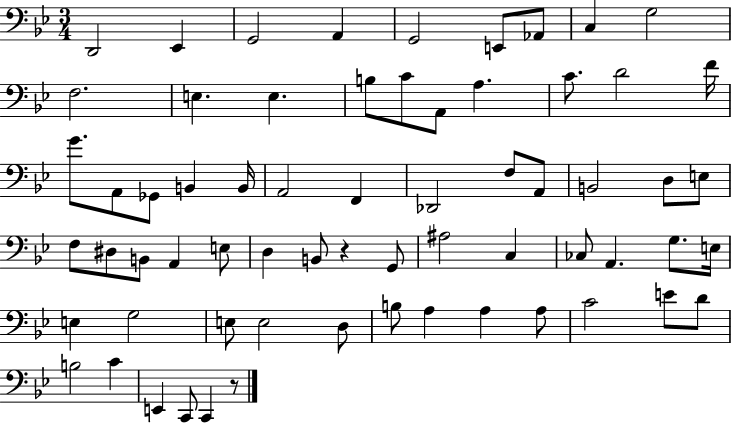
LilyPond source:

{
  \clef bass
  \numericTimeSignature
  \time 3/4
  \key bes \major
  d,2 ees,4 | g,2 a,4 | g,2 e,8 aes,8 | c4 g2 | \break f2. | e4. e4. | b8 c'8 a,8 a4. | c'8. d'2 f'16 | \break g'8. a,8 ges,8 b,4 b,16 | a,2 f,4 | des,2 f8 a,8 | b,2 d8 e8 | \break f8 dis8 b,8 a,4 e8 | d4 b,8 r4 g,8 | ais2 c4 | ces8 a,4. g8. e16 | \break e4 g2 | e8 e2 d8 | b8 a4 a4 a8 | c'2 e'8 d'8 | \break b2 c'4 | e,4 c,8 c,4 r8 | \bar "|."
}